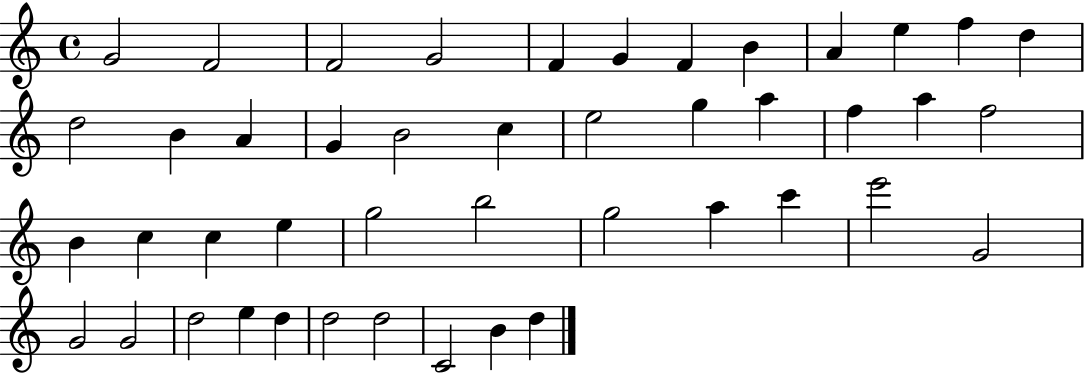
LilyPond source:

{
  \clef treble
  \time 4/4
  \defaultTimeSignature
  \key c \major
  g'2 f'2 | f'2 g'2 | f'4 g'4 f'4 b'4 | a'4 e''4 f''4 d''4 | \break d''2 b'4 a'4 | g'4 b'2 c''4 | e''2 g''4 a''4 | f''4 a''4 f''2 | \break b'4 c''4 c''4 e''4 | g''2 b''2 | g''2 a''4 c'''4 | e'''2 g'2 | \break g'2 g'2 | d''2 e''4 d''4 | d''2 d''2 | c'2 b'4 d''4 | \break \bar "|."
}